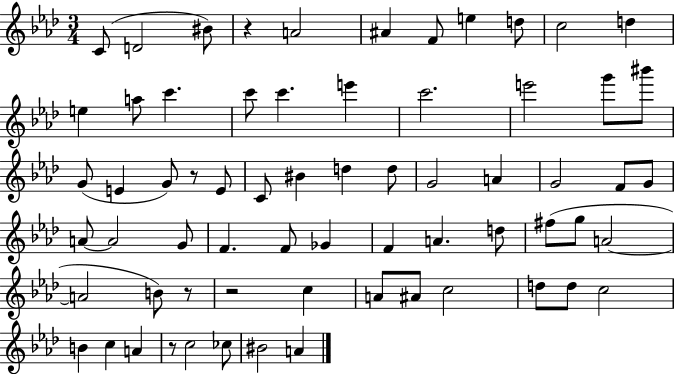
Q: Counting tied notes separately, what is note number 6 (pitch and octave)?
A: F4